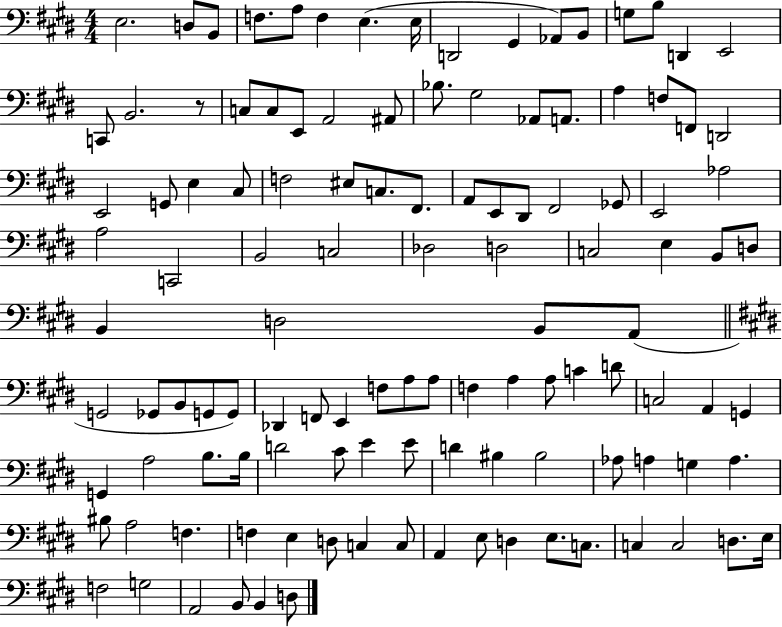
{
  \clef bass
  \numericTimeSignature
  \time 4/4
  \key e \major
  e2. d8 b,8 | f8. a8 f4 e4.( e16 | d,2 gis,4 aes,8) b,8 | g8 b8 d,4 e,2 | \break c,8 b,2. r8 | c8 c8 e,8 a,2 ais,8 | bes8. gis2 aes,8 a,8. | a4 f8 f,8 d,2 | \break e,2 g,8 e4 cis8 | f2 eis8 c8. fis,8. | a,8 e,8 dis,8 fis,2 ges,8 | e,2 aes2 | \break a2 c,2 | b,2 c2 | des2 d2 | c2 e4 b,8 d8 | \break b,4 d2 b,8 a,8( | \bar "||" \break \key e \major g,2 ges,8 b,8 g,8 g,8) | des,4 f,8 e,4 f8 a8 a8 | f4 a4 a8 c'4 d'8 | c2 a,4 g,4 | \break g,4 a2 b8. b16 | d'2 cis'8 e'4 e'8 | d'4 bis4 bis2 | aes8 a4 g4 a4. | \break bis8 a2 f4. | f4 e4 d8 c4 c8 | a,4 e8 d4 e8. c8. | c4 c2 d8. e16 | \break f2 g2 | a,2 b,8 b,4 d8 | \bar "|."
}